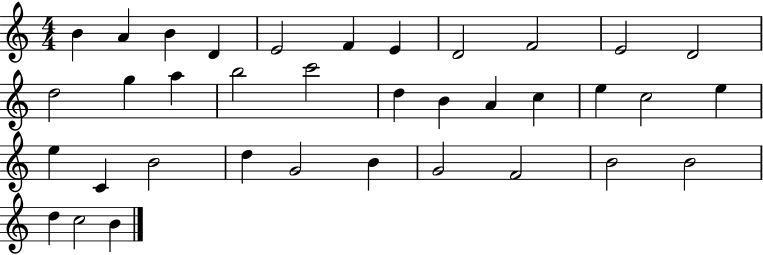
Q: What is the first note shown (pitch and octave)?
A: B4